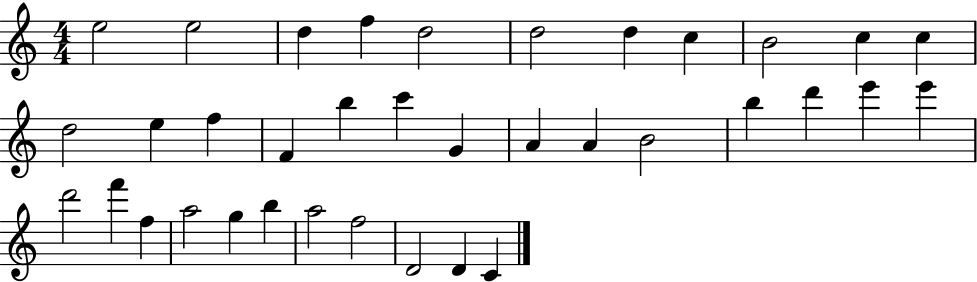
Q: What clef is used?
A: treble